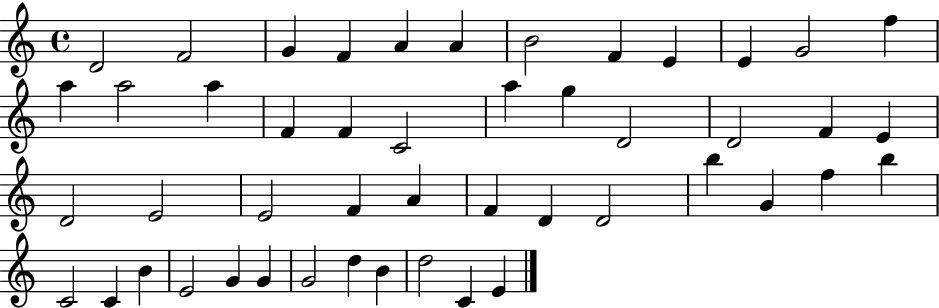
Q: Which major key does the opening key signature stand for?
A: C major